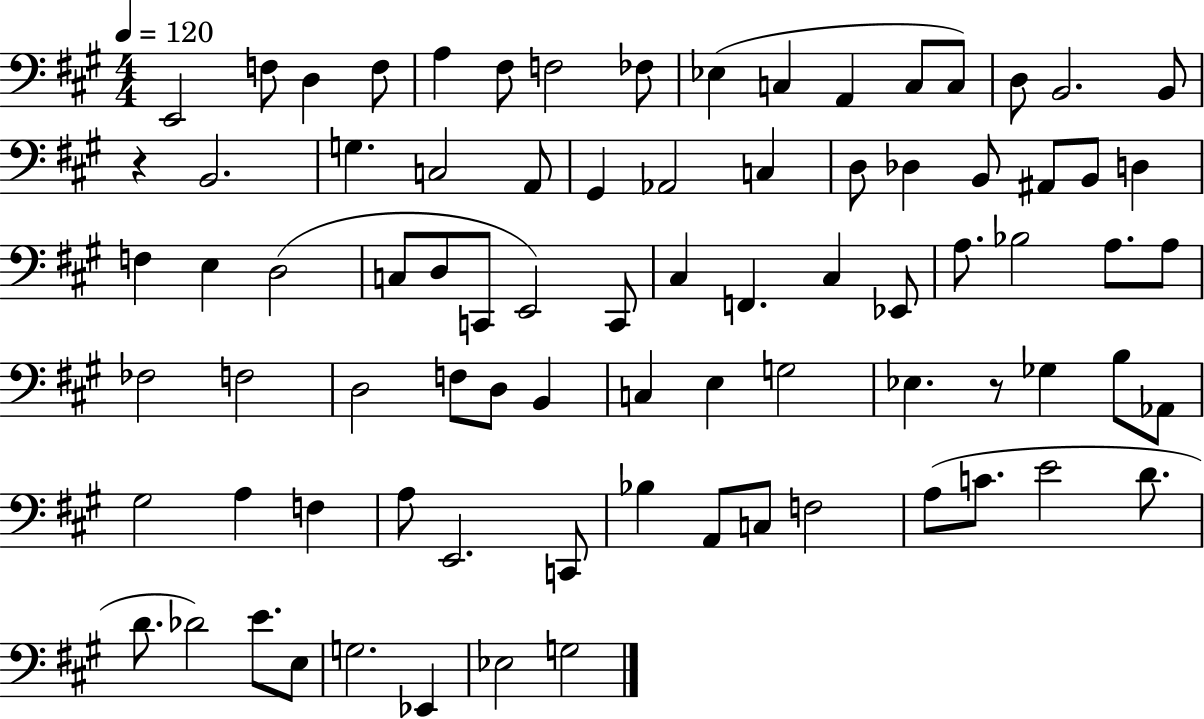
{
  \clef bass
  \numericTimeSignature
  \time 4/4
  \key a \major
  \tempo 4 = 120
  e,2 f8 d4 f8 | a4 fis8 f2 fes8 | ees4( c4 a,4 c8 c8) | d8 b,2. b,8 | \break r4 b,2. | g4. c2 a,8 | gis,4 aes,2 c4 | d8 des4 b,8 ais,8 b,8 d4 | \break f4 e4 d2( | c8 d8 c,8 e,2) c,8 | cis4 f,4. cis4 ees,8 | a8. bes2 a8. a8 | \break fes2 f2 | d2 f8 d8 b,4 | c4 e4 g2 | ees4. r8 ges4 b8 aes,8 | \break gis2 a4 f4 | a8 e,2. c,8 | bes4 a,8 c8 f2 | a8( c'8. e'2 d'8. | \break d'8. des'2) e'8. e8 | g2. ees,4 | ees2 g2 | \bar "|."
}